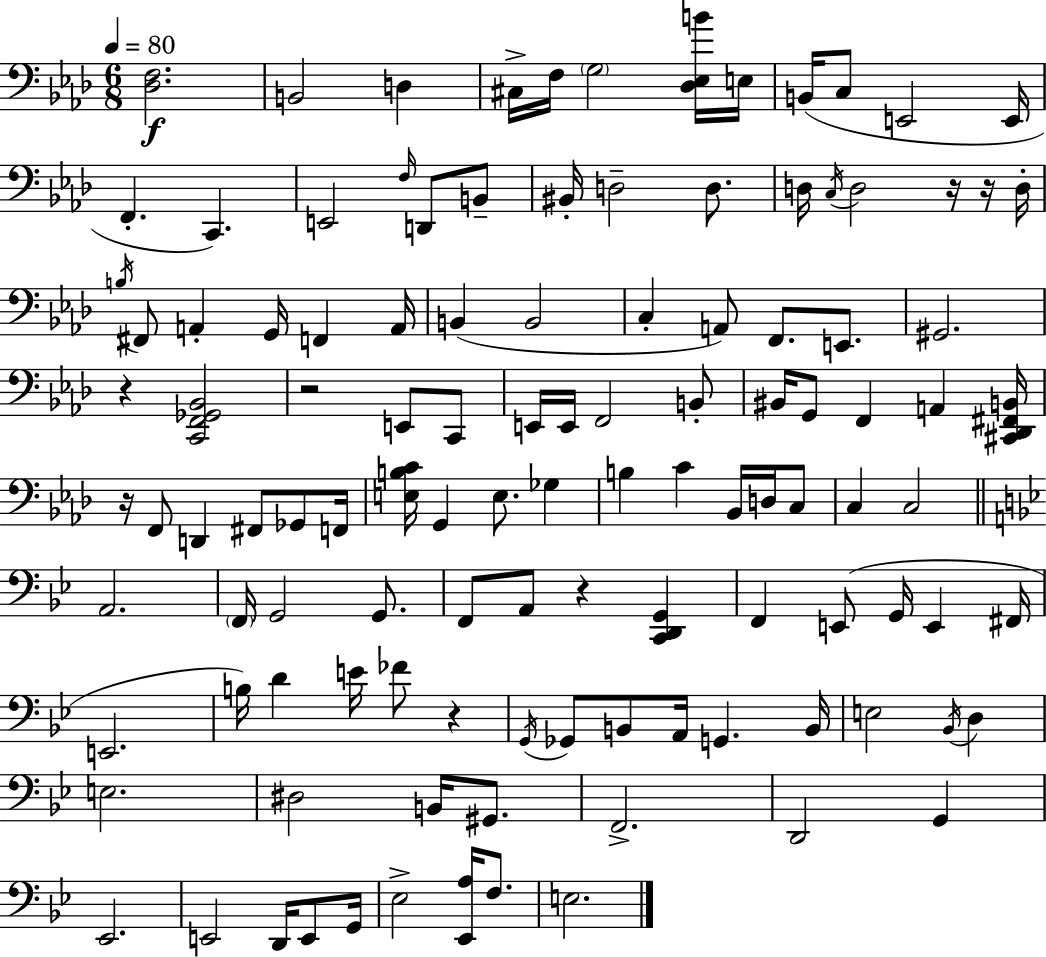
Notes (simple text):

[Db3,F3]/h. B2/h D3/q C#3/s F3/s G3/h [Db3,Eb3,B4]/s E3/s B2/s C3/e E2/h E2/s F2/q. C2/q. E2/h {F3/s} D2/e B2/e B#2/s D3/h D3/e. D3/s {C3/s} D3/h R/s R/s D3/s {B3/s} F#2/e A2/q G2/s F2/q A2/s B2/q B2/h C3/q A2/e F2/e. E2/e. G#2/h. R/q [C2,F2,Gb2,Bb2]/h R/h E2/e C2/e E2/s E2/s F2/h B2/e B#2/s G2/e F2/q A2/q [C#2,Db2,F#2,B2]/s R/s F2/e D2/q F#2/e Gb2/e F2/s [E3,B3,C4]/s G2/q E3/e. Gb3/q B3/q C4/q Bb2/s D3/s C3/e C3/q C3/h A2/h. F2/s G2/h G2/e. F2/e A2/e R/q [C2,D2,G2]/q F2/q E2/e G2/s E2/q F#2/s E2/h. B3/s D4/q E4/s Fb4/e R/q {G2/s} Gb2/e B2/e A2/s G2/q. B2/s E3/h {Bb2/s} D3/q E3/h. D#3/h B2/s G#2/e. F2/h. D2/h G2/q Eb2/h. E2/h D2/s E2/e G2/s Eb3/h [Eb2,A3]/s F3/e. E3/h.